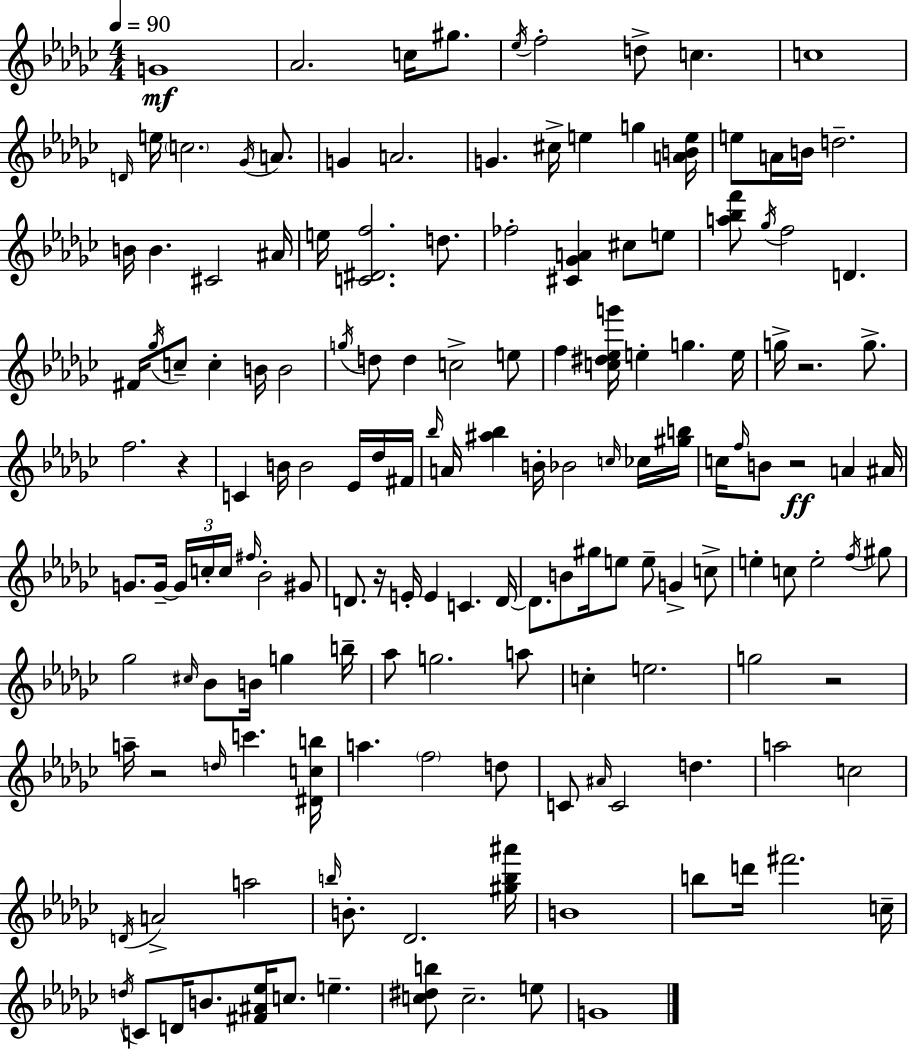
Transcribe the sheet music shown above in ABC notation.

X:1
T:
M:4/4
L:1/8
Q:1/4=90
K:Ebm
!mf!=G8 | A6 =c/2 ^g3/2 | {/e/2} .f4 !accent!=d =c3 | =c8 |
{=D/2} =e/2 =c6 {/G/2} =A3/2 | =G2 =A6 | =G3 !accent!^c/2 =e2 =g2 [=A=B=e]/2 | =e =A/2 =B/2 !tenuto!=d6 |
=B/2 =B3 ^C4 ^A/2 | =e/2 [=C^Df]6 =d3/2 | ._f4 [^CG=A]2 ^c =e | [=abf'] {/g/2} f4 =D3 |
^F/2 {/g/2} !tenuto!=c .=c2 =B/2 =B4 | {/=g/2} =d =d2 !accent!=c4 =e | f2 [=c^de=g']/2 .=e2 =g3 =e/2 | !accent!=g/2 z6 !accent!=g3/2 |
f6 z2 | =C2 =B/2 =B4 E/2 d/2 ^F/2 | {b/2} =A/2 [^ab]2 .=B/2 _B4 {=c/2} _c/2 [^g=b]/2 | =c/2 {f/2} =B !ff!z4 =A2 ^A/2 |
=G3/2 !tenuto!=G/2- (3=G/2 .=c/2 =c/2 {^f/2} .B4 ^G | =D3/2 z/2 .=E/2 =E2 =C3 =D/2- | =D3/2 =B ^g/2 =e !tenuto!=e !accent!=G2 !accent!=c | .=e2 =c .=e4 {/f/2} ^g |
g4 {^c/2} B =B/2 =g2 !tenuto!=b/2 | a =g6 =a | .=c2 =e6 | =g4 z4 |
!tenuto!=a/2 z4 {=d/2} =c'3 [^D=c=b]/2 | =a3 f4 =d | =C {^A/2} =C4 =d3 | =a4 =c4 |
{/=D/2} !accent!=A4 =a4 | {=b/2} .=B3/2 D6 [^g=b^a']/2 | =B8 | =b =d'/2 ^f'6 !tenuto!=c/2 |
{/=d/2} =C =D/2 =B3/2 [^F^Ae]/2 =c3/2 !tenuto!=e3 | [=c^d=b] !tenuto!=c6 =e | =G8 |]